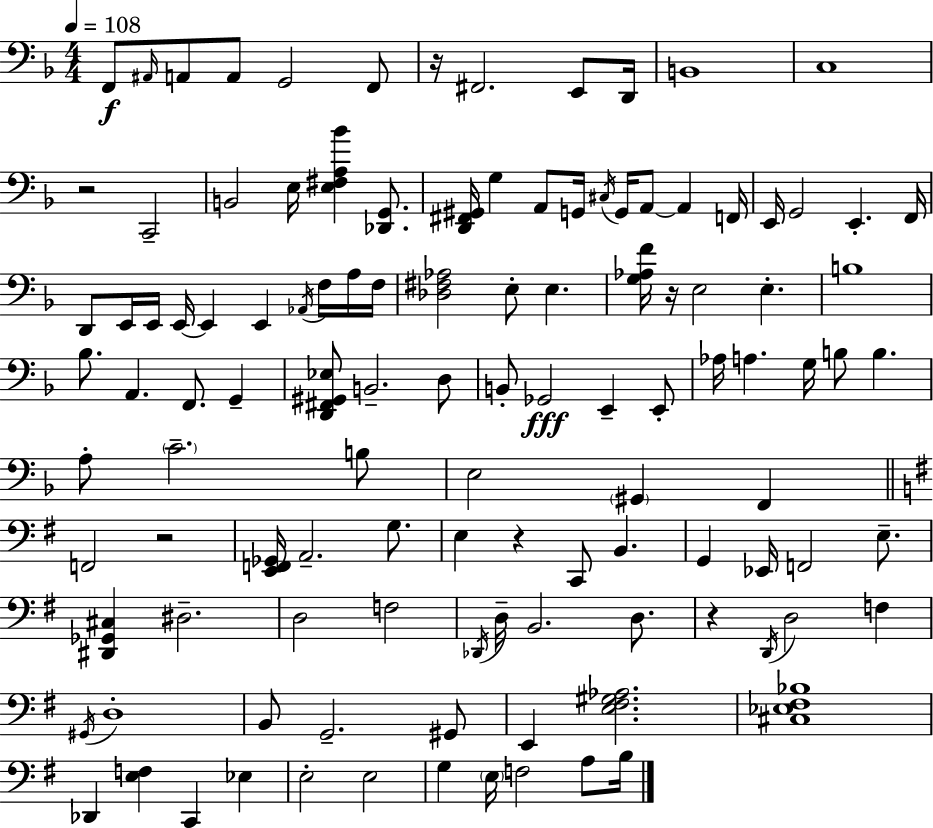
X:1
T:
M:4/4
L:1/8
Q:1/4=108
K:Dm clef=bass
!f!F,, {^A,,/2} =A,, =A,, G,,4 F,, | z/2 ^F,,6 E,, D,,/2 | =B,,8 | C,8 |
z4 !tenuto!C,,4 | =B,,4 E,/2 [E,^F,A,_B]2 [_D,,G,,]3/2 | [D,,^F,,^G,,]/2 =G,2 A,, =G,,/2 {/^C,/2} =G,,/2 A,,- A,,2 =F,,/2 | E,,/2 G,,4 .E,,3 F,,/2 |
D,, E,,/2 E,,/2 E,,/2- E,,2 E,,2 {/_A,,/2} F,/2 =A,/2 F,/2 | [_D,^F,_A,]4 .E, E,3 | [G,_A,F]/2 z/2 E,4 .E,3 | =B,8 |
B,3/2 A,,3 F,,3/2 !tenuto!G,,2 | [D,,^F,,^G,,_E,] !tenuto!=B,,6 D, | .=B,, !fff!_G,,4 !tenuto!E,,2 .E,, | _A,/2 =A,3 G,/2 =B, =B,3 |
.A, !tenuto!C6 =B, | E,4 ^G,,2 F,,2 ||
K:G clef=bass
=F,,4 z4 | [E,,=F,,_G,,]/2 !tenuto!A,,6 =G,3/2 | E,2 z2 C,, B,,3 | G,,2 _E,,/2 =F,,4 !tenuto!=E,3/2 |
[^D,,_G,,^C,]2 !tenuto!^D,6 | D,4 =F,4 | {/_D,,/2} !tenuto!=D,/2 B,,6 =D,3/2 | z2 {/D,,/2} D,4 =F,2 |
{/^G,,/2} .D,8 | B,, !tenuto!G,,6 ^G,, | E,,2 [E,F,^G,_A,]6 | [^C,_E,F,_B,]8 |
_D,,2 [E,=F,]2 C,,2 _E,2 | .E,4 E,4 | G,2 E,/2 =F,4 A, B,/2 |]